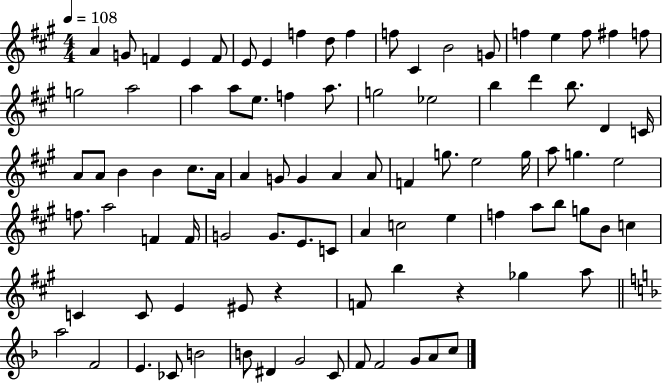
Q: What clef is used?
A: treble